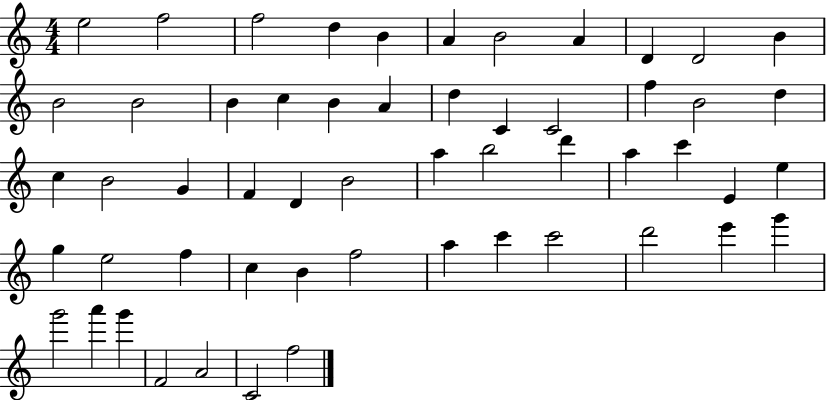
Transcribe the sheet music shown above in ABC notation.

X:1
T:
M:4/4
L:1/8
K:C
e4 f4 | f4 d2 B2 | A2 B4 A2 | D2 D4 B2 |
B4 B4 | B2 c2 B2 A2 | d2 C2 C4 | f2 B4 d2 |
c2 B4 G2 | F2 D2 B4 | a2 b4 d'2 | a2 c'2 E2 e2 |
g2 e4 f2 | c2 B2 f4 | a2 c'2 c'4 | d'4 e'2 g'2 |
g'4 a'2 g'2 | F4 A4 | C4 f4 |]